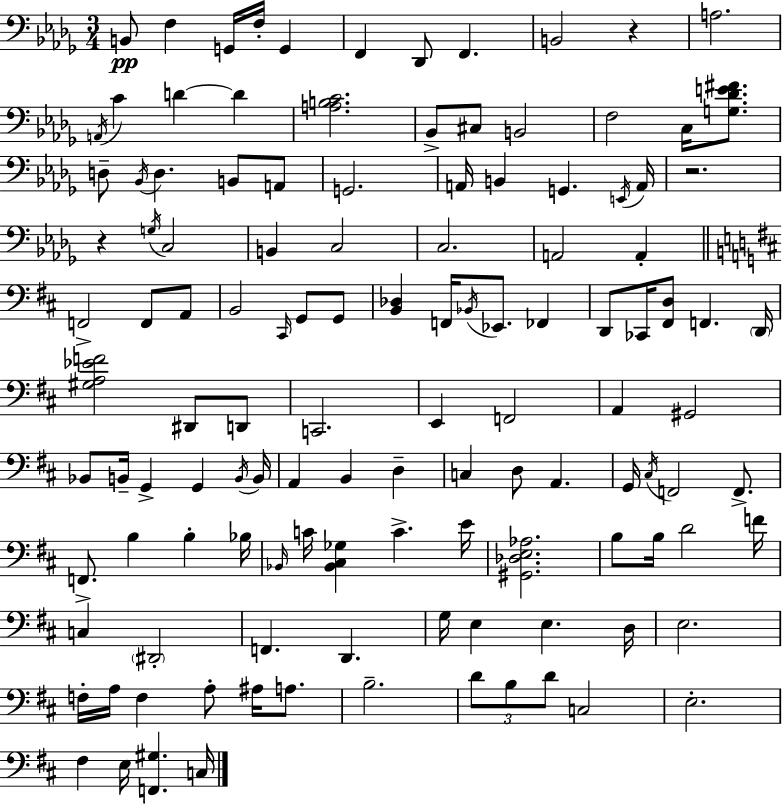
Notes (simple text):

B2/e F3/q G2/s F3/s G2/q F2/q Db2/e F2/q. B2/h R/q A3/h. {A2/s} C4/q D4/q D4/q [A3,B3,C4]/h. Bb2/e C#3/e B2/h F3/h C3/s [G3,Db4,E4,F#4]/e. D3/e {Bb2/s} D3/q. B2/e A2/e G2/h. A2/s B2/q G2/q. {E2/s} A2/s R/h. R/q {G3/s} C3/h B2/q C3/h C3/h. A2/h A2/q F2/h F2/e A2/e B2/h {C#2/s} G2/e G2/e [B2,Db3]/q F2/s {Bb2/s} Eb2/e. Fb2/q D2/e Cb2/s [F#2,D3]/e F2/q. D2/s [G#3,A3,Eb4,F4]/h D#2/e D2/e C2/h. E2/q F2/h A2/q G#2/h Bb2/e B2/s G2/q G2/q {B2/s} B2/s A2/q B2/q D3/q C3/q D3/e A2/q. G2/s {C#3/s} F2/h F2/e. F2/e. B3/q B3/q Bb3/s {Bb2/s} C4/s [Bb2,C#3,Gb3]/q C4/q. E4/s [G#2,Db3,E3,Ab3]/h. B3/e B3/s D4/h F4/s C3/q D#2/h F2/q. D2/q. G3/s E3/q E3/q. D3/s E3/h. F3/s A3/s F3/q A3/e A#3/s A3/e. B3/h. 3(D4/e B3/e D4/e) C3/h E3/h. F#3/q E3/s [F2,G#3]/q. C3/s